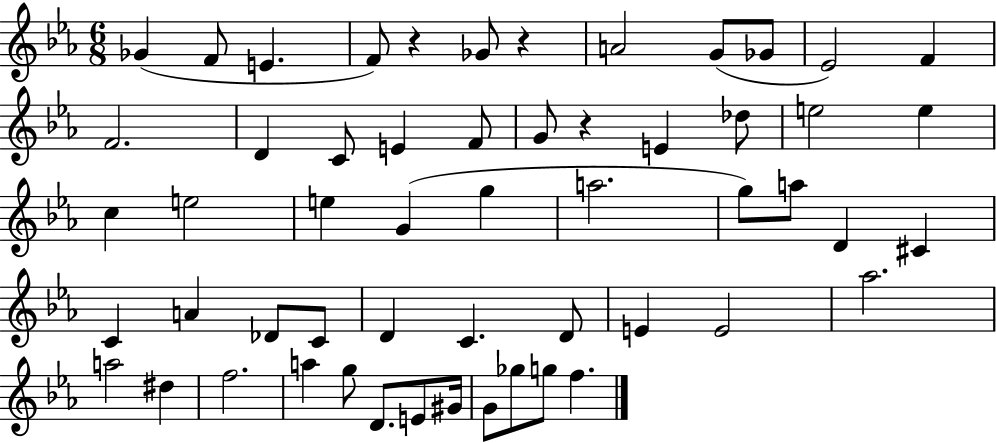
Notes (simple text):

Gb4/q F4/e E4/q. F4/e R/q Gb4/e R/q A4/h G4/e Gb4/e Eb4/h F4/q F4/h. D4/q C4/e E4/q F4/e G4/e R/q E4/q Db5/e E5/h E5/q C5/q E5/h E5/q G4/q G5/q A5/h. G5/e A5/e D4/q C#4/q C4/q A4/q Db4/e C4/e D4/q C4/q. D4/e E4/q E4/h Ab5/h. A5/h D#5/q F5/h. A5/q G5/e D4/e. E4/e G#4/s G4/e Gb5/e G5/e F5/q.